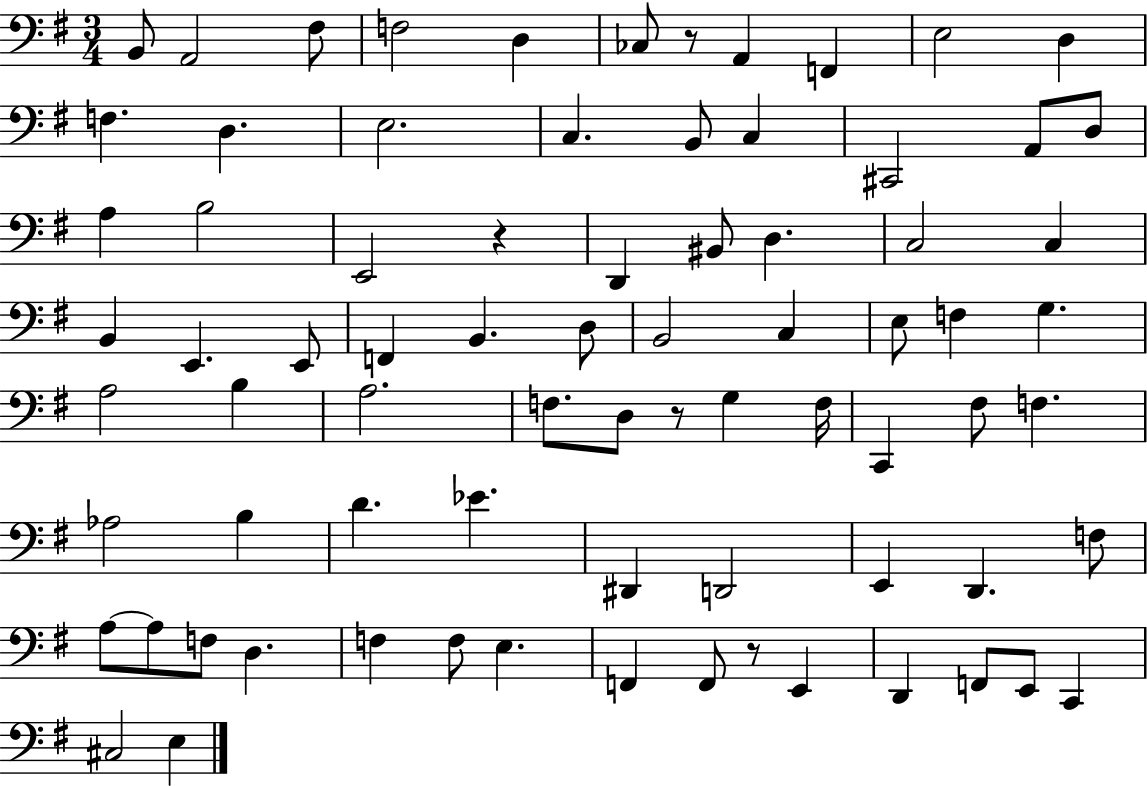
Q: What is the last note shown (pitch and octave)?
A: E3